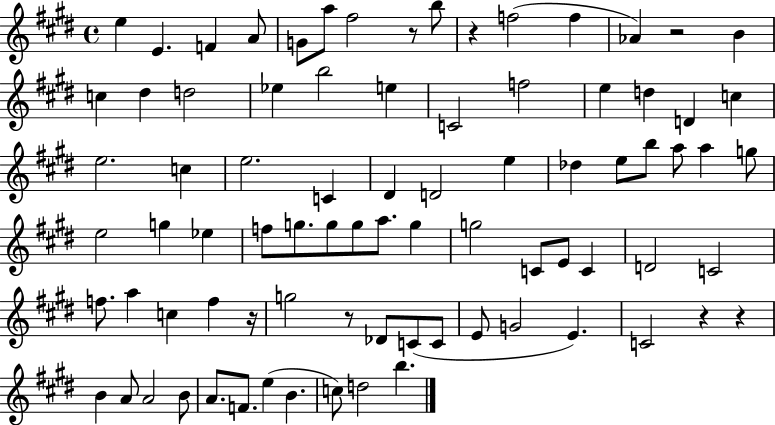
E5/q E4/q. F4/q A4/e G4/e A5/e F#5/h R/e B5/e R/q F5/h F5/q Ab4/q R/h B4/q C5/q D#5/q D5/h Eb5/q B5/h E5/q C4/h F5/h E5/q D5/q D4/q C5/q E5/h. C5/q E5/h. C4/q D#4/q D4/h E5/q Db5/q E5/e B5/e A5/e A5/q G5/e E5/h G5/q Eb5/q F5/e G5/e. G5/e G5/e A5/e. G5/q G5/h C4/e E4/e C4/q D4/h C4/h F5/e. A5/q C5/q F5/q R/s G5/h R/e Db4/e C4/e C4/e E4/e G4/h E4/q. C4/h R/q R/q B4/q A4/e A4/h B4/e A4/e. F4/e. E5/q B4/q. C5/e D5/h B5/q.